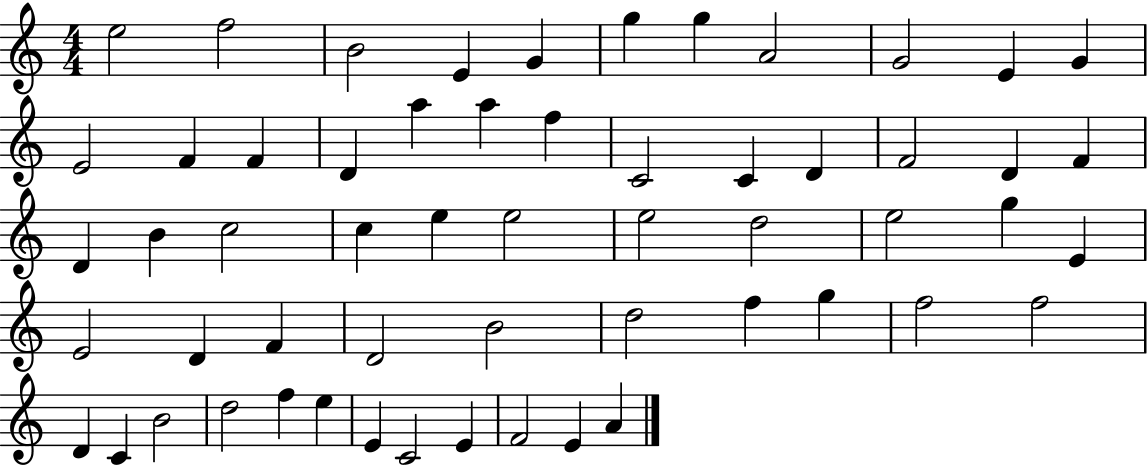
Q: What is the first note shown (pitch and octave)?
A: E5